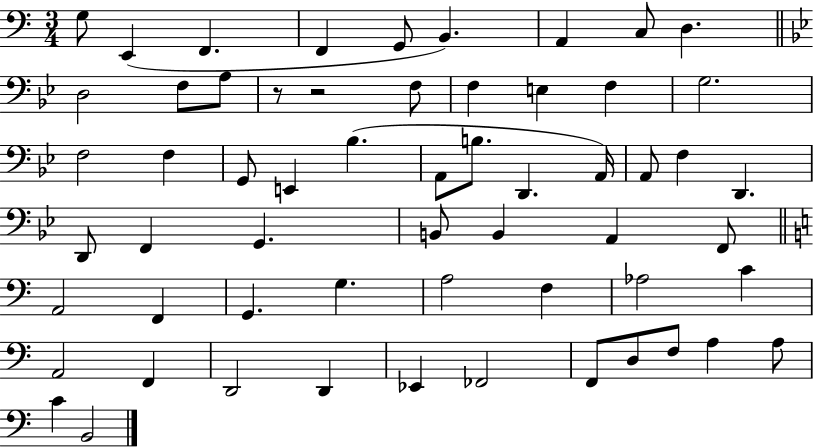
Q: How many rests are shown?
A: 2